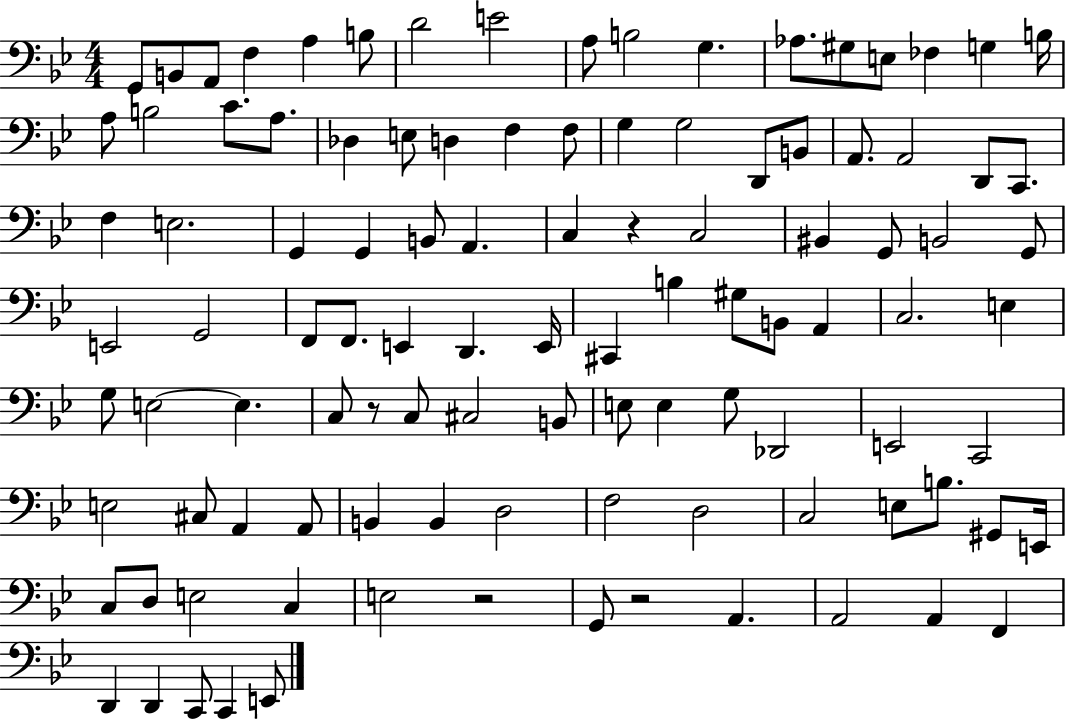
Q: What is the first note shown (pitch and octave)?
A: G2